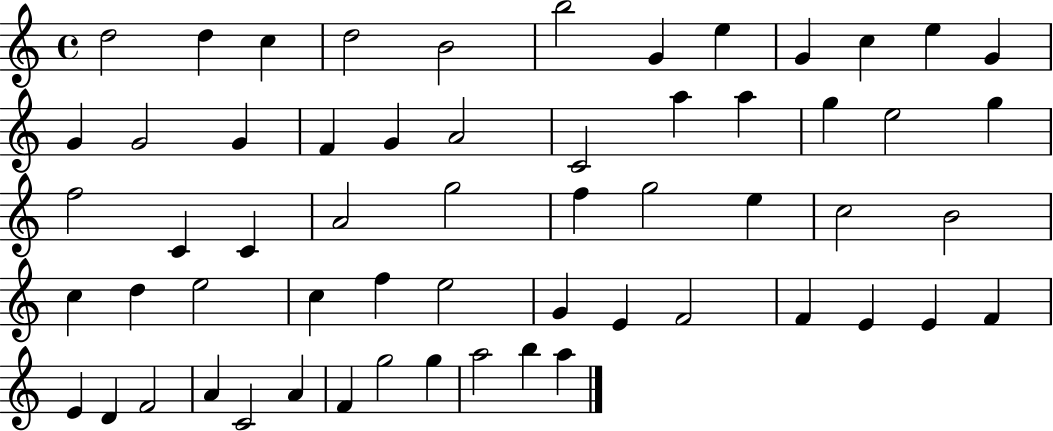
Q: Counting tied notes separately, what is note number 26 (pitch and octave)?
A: C4